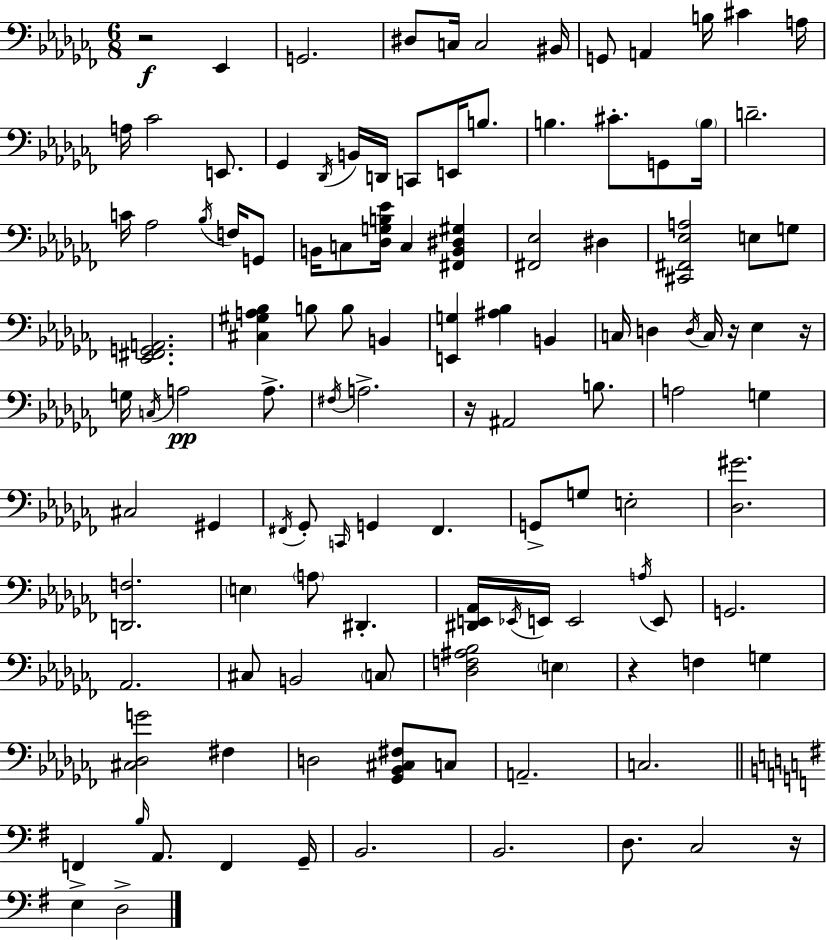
R/h Eb2/q G2/h. D#3/e C3/s C3/h B#2/s G2/e A2/q B3/s C#4/q A3/s A3/s Cb4/h E2/e. Gb2/q {Db2/s} B2/s D2/s C2/e E2/s B3/e. B3/q. C#4/e. G2/e B3/s D4/h. C4/s Ab3/h {Bb3/s} F3/s G2/e B2/s C3/e [Db3,G3,B3,Eb4]/s C3/q [F#2,B2,D#3,G#3]/q [F#2,Eb3]/h D#3/q [C#2,F#2,Eb3,A3]/h E3/e G3/e [Eb2,F#2,G2,A2]/h. [C#3,G#3,A3,Bb3]/q B3/e B3/e B2/q [E2,G3]/q [A#3,Bb3]/q B2/q C3/s D3/q {D3/s} C3/s R/s Eb3/q R/s G3/s {C3/s} A3/h A3/e. {F#3/s} A3/h. R/s A#2/h B3/e. A3/h G3/q C#3/h G#2/q {F#2/s} Gb2/e {C2/s} G2/q F#2/q. G2/e G3/e E3/h [Db3,G#4]/h. [D2,F3]/h. E3/q A3/e D#2/q. [D#2,E2,Ab2]/s {Eb2/s} E2/s E2/h {A3/s} E2/e G2/h. Ab2/h. C#3/e B2/h C3/e [Db3,F3,A#3,Bb3]/h E3/q R/q F3/q G3/q [C#3,Db3,G4]/h F#3/q D3/h [Gb2,Bb2,C#3,F#3]/e C3/e A2/h. C3/h. F2/q {B3/s} A2/e. F2/q G2/s B2/h. B2/h. D3/e. C3/h R/s E3/q D3/h